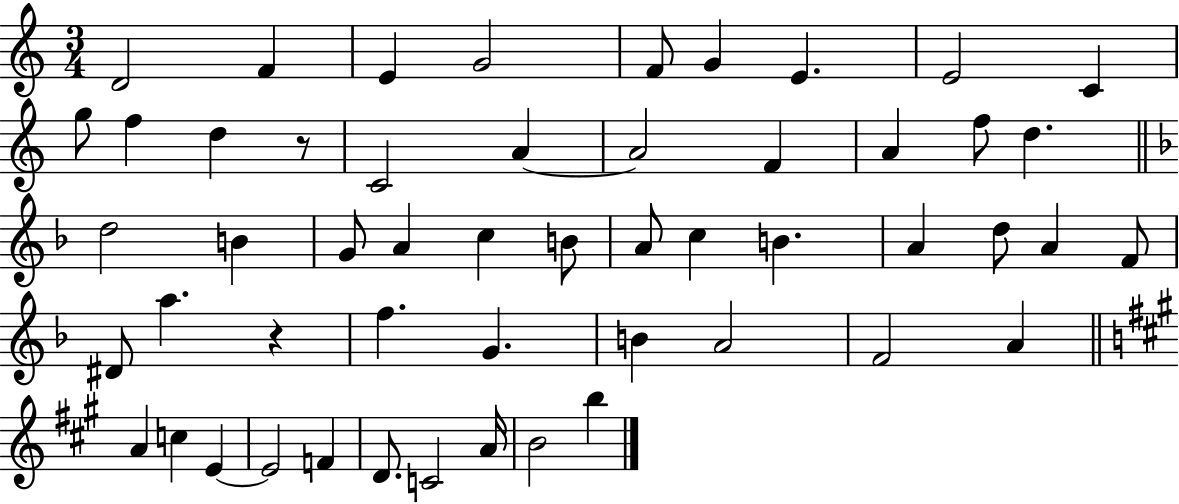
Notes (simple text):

D4/h F4/q E4/q G4/h F4/e G4/q E4/q. E4/h C4/q G5/e F5/q D5/q R/e C4/h A4/q A4/h F4/q A4/q F5/e D5/q. D5/h B4/q G4/e A4/q C5/q B4/e A4/e C5/q B4/q. A4/q D5/e A4/q F4/e D#4/e A5/q. R/q F5/q. G4/q. B4/q A4/h F4/h A4/q A4/q C5/q E4/q E4/h F4/q D4/e. C4/h A4/s B4/h B5/q